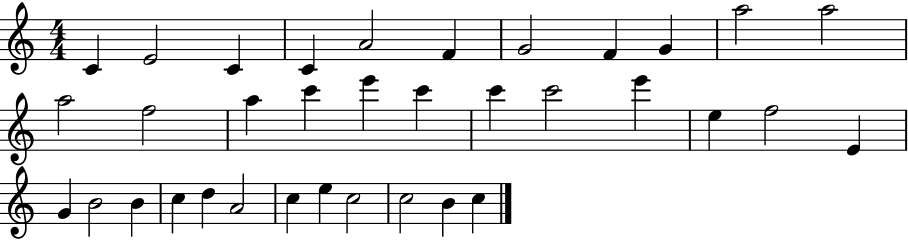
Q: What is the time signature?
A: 4/4